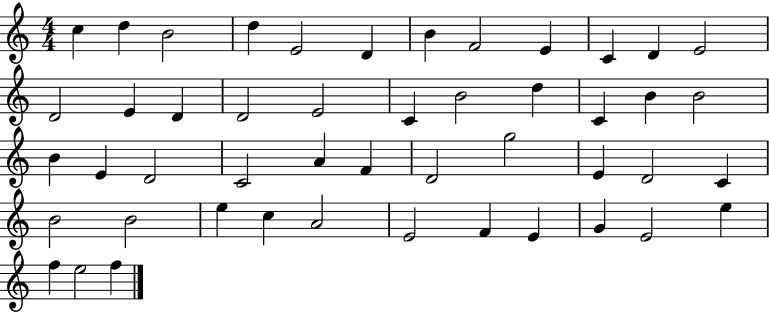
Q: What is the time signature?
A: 4/4